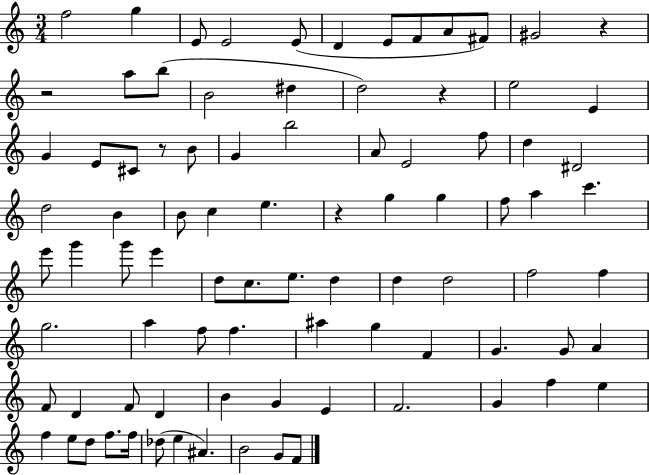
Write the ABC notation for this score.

X:1
T:
M:3/4
L:1/8
K:C
f4 g2 | E E4 (E | D2 E F A ^F) | ^G4 z2 |
z4 a (b | B4 ^d2 | d4) z2 | e4 E2 |
G2 E ^C z B | G2 b4 | A E4 f | d2 ^D4 |
d4 B2 | B c2 e3 | z2 g2 g2 | f a2 c'3 |
e' g'2 g' e'2 | d c3/2 e3/2 d2 | d2 d4 | f4 f2 |
g6 | a2 f f3 | ^a2 g2 F2 | G3 G A2 |
F D2 F D2 | B2 G2 E2 | F6 | G2 f2 e2 |
f2 e d f3/2 f/2 | (_d e2 ^A3) | B4 G F |]